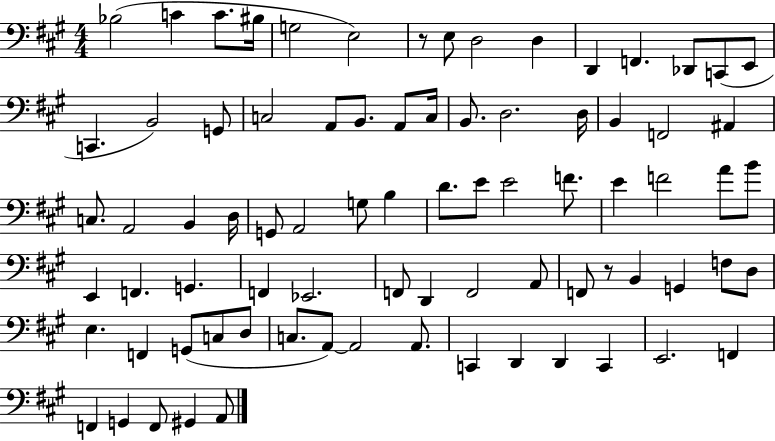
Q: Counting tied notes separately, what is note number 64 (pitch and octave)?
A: C3